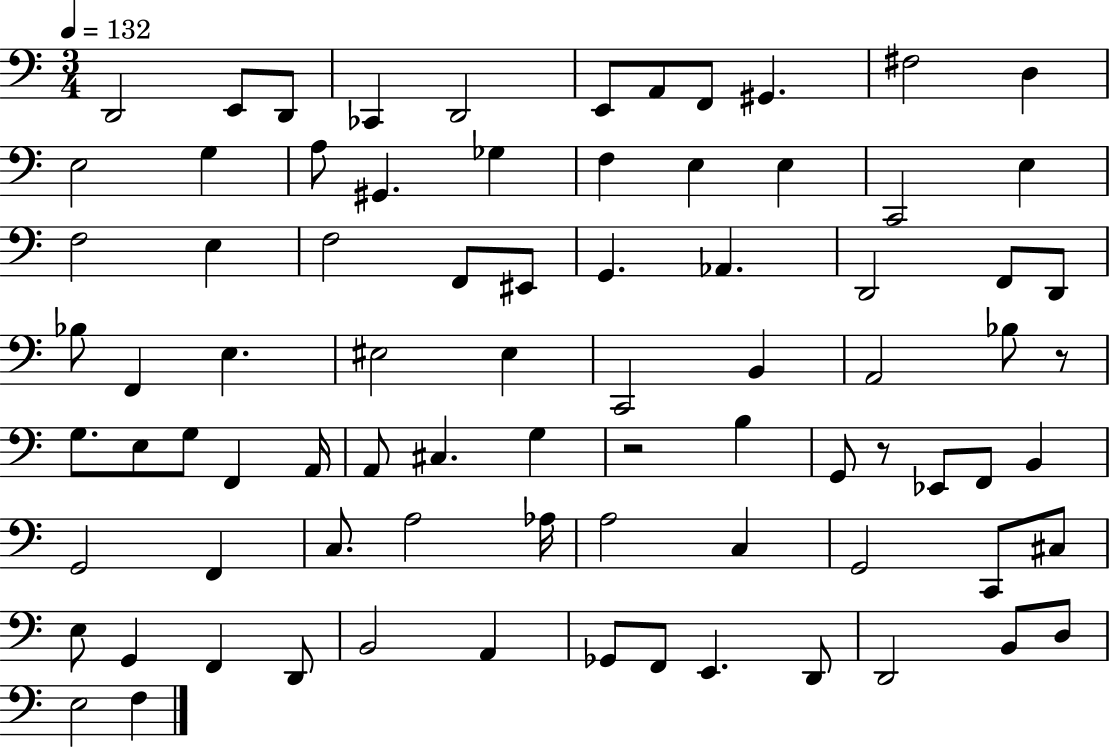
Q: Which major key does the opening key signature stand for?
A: C major